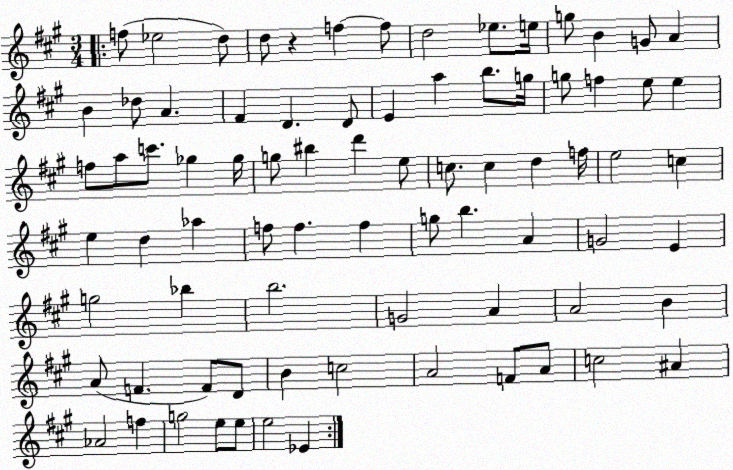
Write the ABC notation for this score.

X:1
T:
M:3/4
L:1/8
K:A
|: (=f _e4 d) | d z2 =f2- =f | d4 _e3/2 =e/2 | =g B2 =G A2 |
B2 _d A3 | F2 D3 D | E2 a2 b3/2 =g/2 | =g =f2 e e2 |
=f a =c'3/2 _g2 _g/2 | =g ^b2 d'2 e | =c3/2 =c2 d2 =f/2 | e4 =c2 |
e2 d2 _a2 | =f =f3 =f2 | =g b3 A2 | =G4 E2 |
=g4 _b2 | b6 | =G4 A2 | A4 B2 |
(A =F3 =F) D | B2 =c4 | A4 =F A | =c4 ^A2 |
_A4 =f2 | =g4 e e | e4 _E2 :|